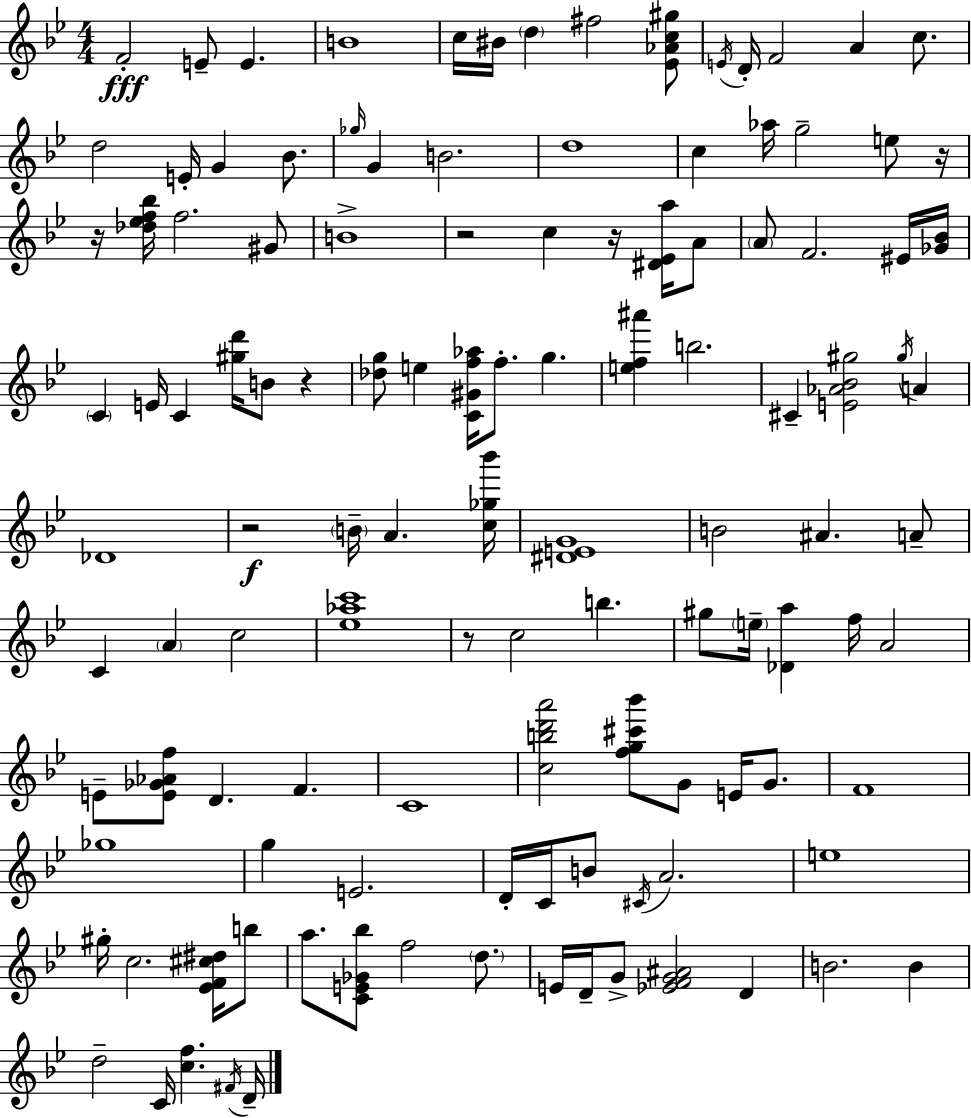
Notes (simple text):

F4/h E4/e E4/q. B4/w C5/s B#4/s D5/q F#5/h [Eb4,Ab4,C5,G#5]/e {E4/s} D4/s F4/h A4/q C5/e. D5/h E4/s G4/q Bb4/e. {Gb5/s} G4/q B4/h. D5/w C5/q Ab5/s G5/h E5/e R/s R/s [Db5,Eb5,F5,Bb5]/s F5/h. G#4/e B4/w R/h C5/q R/s [D#4,Eb4,A5]/s A4/e A4/e F4/h. E#4/s [Gb4,Bb4]/s C4/q E4/s C4/q [G#5,D6]/s B4/e R/q [Db5,G5]/e E5/q [C4,G#4,F5,Ab5]/s F5/e. G5/q. [E5,F5,A#6]/q B5/h. C#4/q [E4,Ab4,Bb4,G#5]/h {G#5/s} A4/q Db4/w R/h B4/s A4/q. [C5,Gb5,Bb6]/s [D#4,E4,G4]/w B4/h A#4/q. A4/e C4/q A4/q C5/h [Eb5,Ab5,C6]/w R/e C5/h B5/q. G#5/e E5/s [Db4,A5]/q F5/s A4/h E4/e [E4,Gb4,Ab4,F5]/e D4/q. F4/q. C4/w [C5,B5,D6,A6]/h [F5,G5,C#6,Bb6]/e G4/e E4/s G4/e. F4/w Gb5/w G5/q E4/h. D4/s C4/s B4/e {C#4/s} A4/h. E5/w G#5/s C5/h. [Eb4,F4,C#5,D#5]/s B5/e A5/e. [C4,E4,Gb4,Bb5]/e F5/h D5/e. E4/s D4/s G4/e [Eb4,F4,G4,A#4]/h D4/q B4/h. B4/q D5/h C4/s [C5,F5]/q. {F#4/s} D4/s